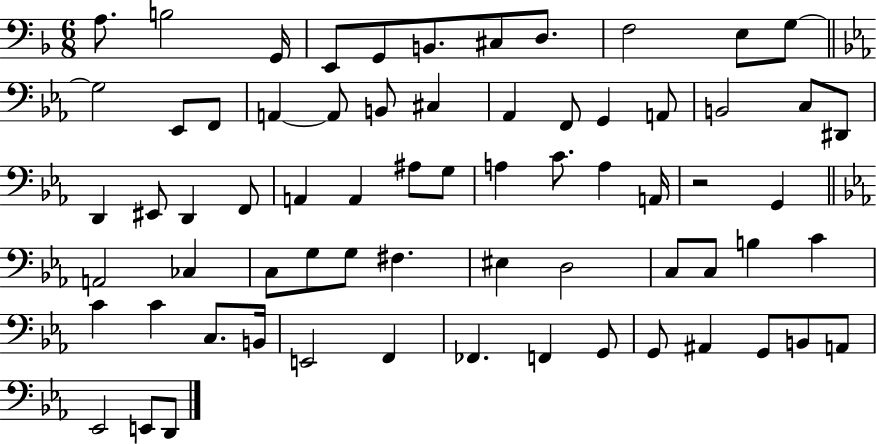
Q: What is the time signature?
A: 6/8